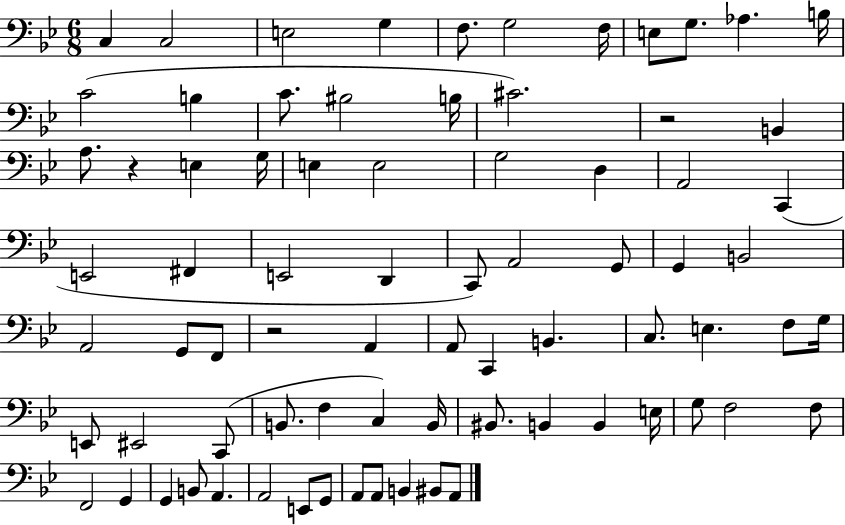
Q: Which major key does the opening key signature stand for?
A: Bb major